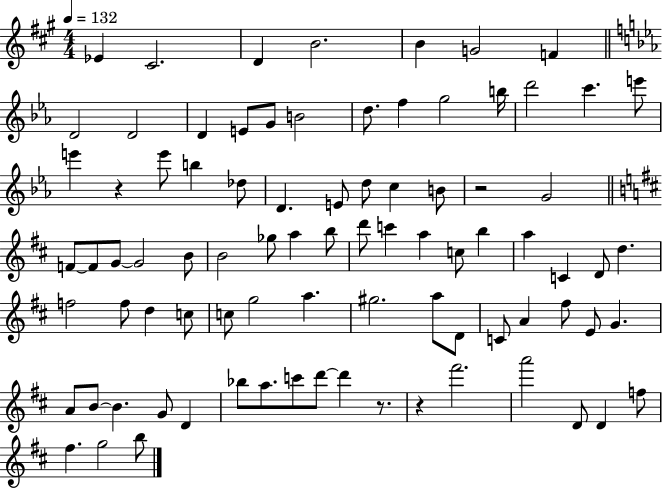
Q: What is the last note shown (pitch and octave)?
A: B5